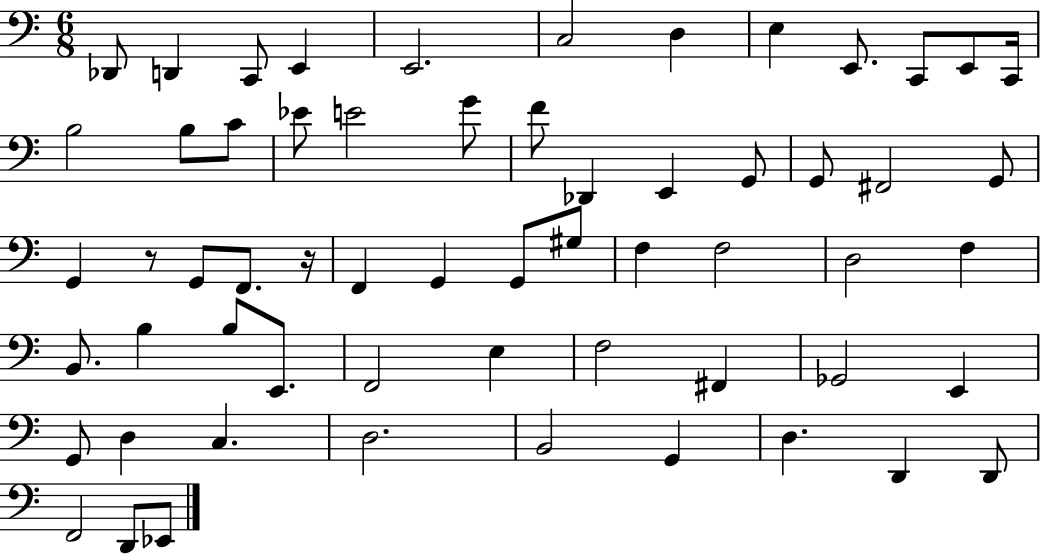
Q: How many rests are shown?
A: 2